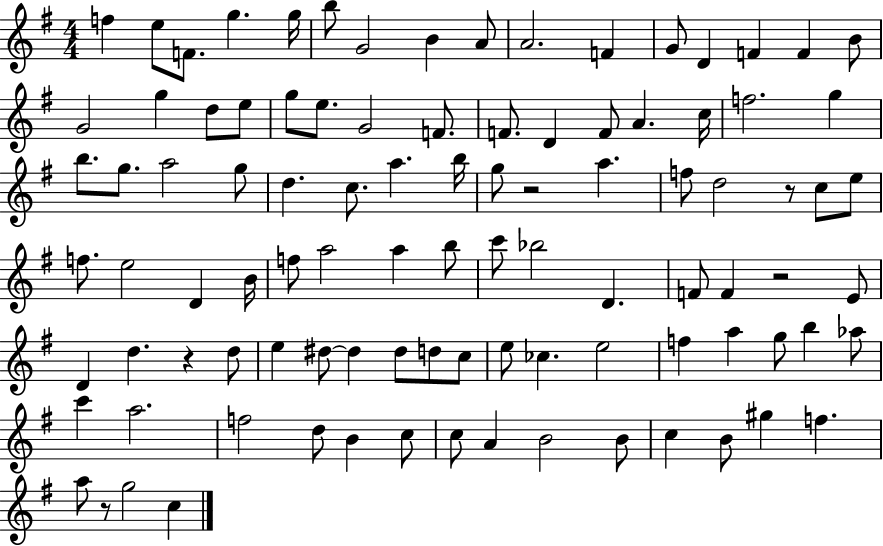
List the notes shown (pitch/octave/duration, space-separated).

F5/q E5/e F4/e. G5/q. G5/s B5/e G4/h B4/q A4/e A4/h. F4/q G4/e D4/q F4/q F4/q B4/e G4/h G5/q D5/e E5/e G5/e E5/e. G4/h F4/e. F4/e. D4/q F4/e A4/q. C5/s F5/h. G5/q B5/e. G5/e. A5/h G5/e D5/q. C5/e. A5/q. B5/s G5/e R/h A5/q. F5/e D5/h R/e C5/e E5/e F5/e. E5/h D4/q B4/s F5/e A5/h A5/q B5/e C6/e Bb5/h D4/q. F4/e F4/q R/h E4/e D4/q D5/q. R/q D5/e E5/q D#5/e D#5/q D#5/e D5/e C5/e E5/e Cb5/q. E5/h F5/q A5/q G5/e B5/q Ab5/e C6/q A5/h. F5/h D5/e B4/q C5/e C5/e A4/q B4/h B4/e C5/q B4/e G#5/q F5/q. A5/e R/e G5/h C5/q